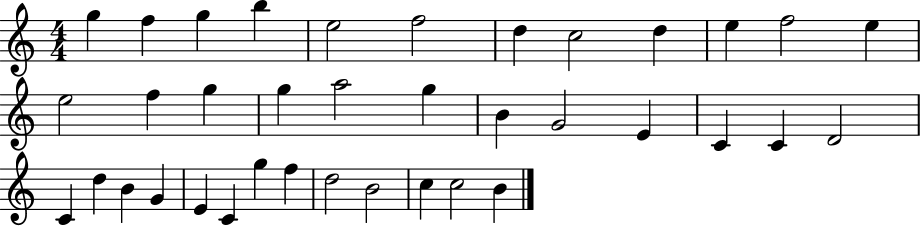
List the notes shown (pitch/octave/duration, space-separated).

G5/q F5/q G5/q B5/q E5/h F5/h D5/q C5/h D5/q E5/q F5/h E5/q E5/h F5/q G5/q G5/q A5/h G5/q B4/q G4/h E4/q C4/q C4/q D4/h C4/q D5/q B4/q G4/q E4/q C4/q G5/q F5/q D5/h B4/h C5/q C5/h B4/q